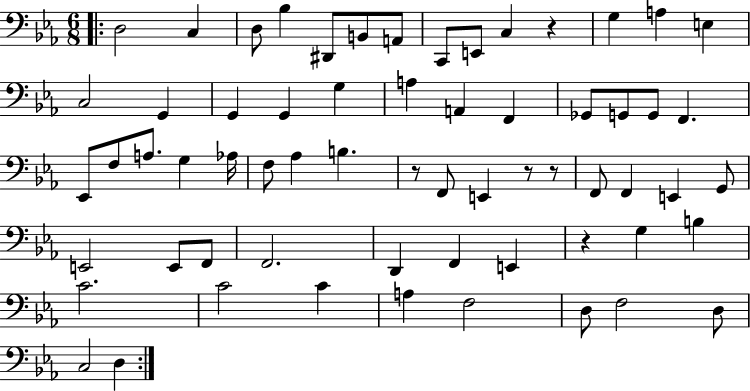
D3/h C3/q D3/e Bb3/q D#2/e B2/e A2/e C2/e E2/e C3/q R/q G3/q A3/q E3/q C3/h G2/q G2/q G2/q G3/q A3/q A2/q F2/q Gb2/e G2/e G2/e F2/q. Eb2/e F3/e A3/e. G3/q Ab3/s F3/e Ab3/q B3/q. R/e F2/e E2/q R/e R/e F2/e F2/q E2/q G2/e E2/h E2/e F2/e F2/h. D2/q F2/q E2/q R/q G3/q B3/q C4/h. C4/h C4/q A3/q F3/h D3/e F3/h D3/e C3/h D3/q